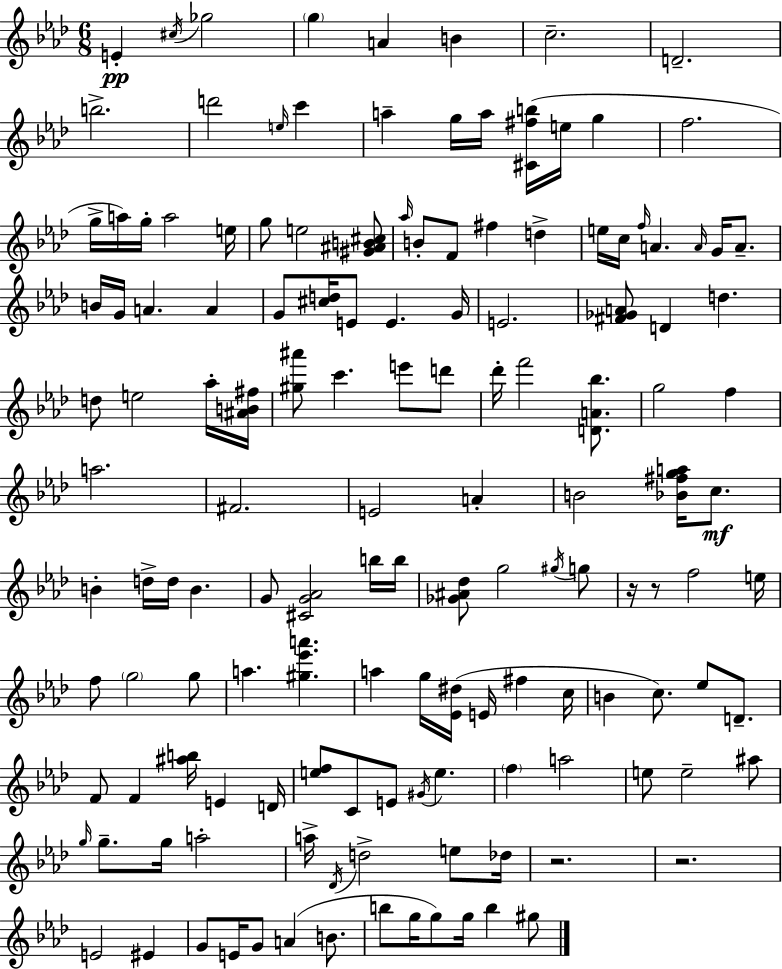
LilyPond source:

{
  \clef treble
  \numericTimeSignature
  \time 6/8
  \key aes \major
  e'4-.\pp \acciaccatura { cis''16 } ges''2 | \parenthesize g''4 a'4 b'4 | c''2.-- | d'2.-- | \break b''2.-> | d'''2 \grace { e''16 } c'''4 | a''4-- g''16 a''16 <cis' fis'' b''>16( e''16 g''4 | f''2. | \break g''16-> a''16) g''16-. a''2 e''16 | g''8 e''2 <gis' ais' b' cis''>8 | \grace { aes''16 } b'8-. f'8 fis''4 d''4-> | e''16 c''16 \grace { f''16 } a'4. \grace { a'16 } g'16 a'8.-- | \break b'16 g'16 a'4. a'4 | g'8 <cis'' d''>16 e'8 e'4. g'16 | e'2. | <fis' ges' a'>8 d'4 d''4. | \break d''8 e''2 aes''16-. <ais' b' fis''>16 | <gis'' ais'''>8 c'''4. e'''8 d'''8 | des'''16-. f'''2 <d' a' bes''>8. | g''2 f''4 | \break a''2. | fis'2. | e'2 a'4-. | b'2 <bes' fis'' g'' a''>16 c''8.\mf | \break b'4-. d''16-> d''16 b'4. | g'8 <cis' g' aes'>2 b''16 b''16 | <ges' ais' des''>8 g''2 \acciaccatura { gis''16 } g''8 | r16 r8 f''2 e''16 | \break f''8 \parenthesize g''2 g''8 | a''4. <gis'' ees''' a'''>4. | a''4 g''16 <ees' dis''>16( e'16 fis''4 c''16 | b'4 c''8.) ees''8 d'8.-- | \break f'8 f'4 <ais'' b''>16 e'4 d'16 | <e'' f''>8 c'8 e'8 \acciaccatura { gis'16 } e''4. | \parenthesize f''4 a''2 | e''8 e''2-- ais''8 | \break \grace { g''16 } g''8.-- g''16 a''2-. | a''16-> \acciaccatura { des'16 } d''2-> e''8 des''16 | r2. | r2. | \break e'2 eis'4 | g'8 e'16 g'8 a'4( b'8. | b''8 g''16 g''8) g''16 b''4 gis''8 | \bar "|."
}